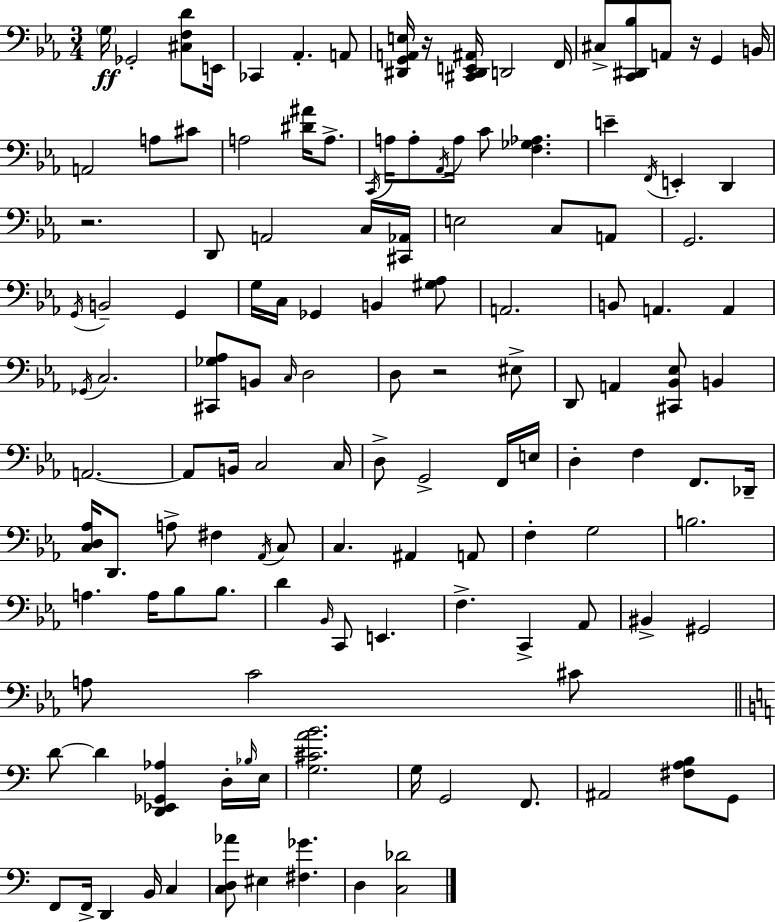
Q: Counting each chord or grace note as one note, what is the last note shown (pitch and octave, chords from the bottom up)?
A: [C3,Db4]